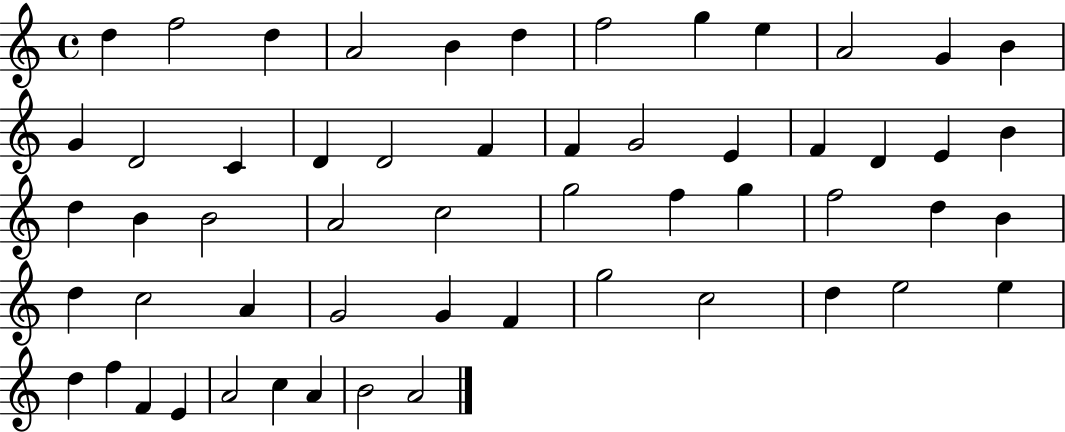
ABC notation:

X:1
T:
M:C
L:1/8
K:C
d2 f4 d2 | A4 B2 d2 | f4 g2 e2 | A4 G2 B2 |
G2 D4 C2 | D2 D4 F2 | F2 G4 E2 | F2 D2 E2 B2 |
d2 B2 B4 | A4 c4 | g4 f2 g2 | f4 d2 B2 |
d2 c4 A2 | G4 G2 F2 | g4 c4 | d2 e4 e2 |
d2 f2 F2 E2 | A4 c2 A2 | B4 A4 |]